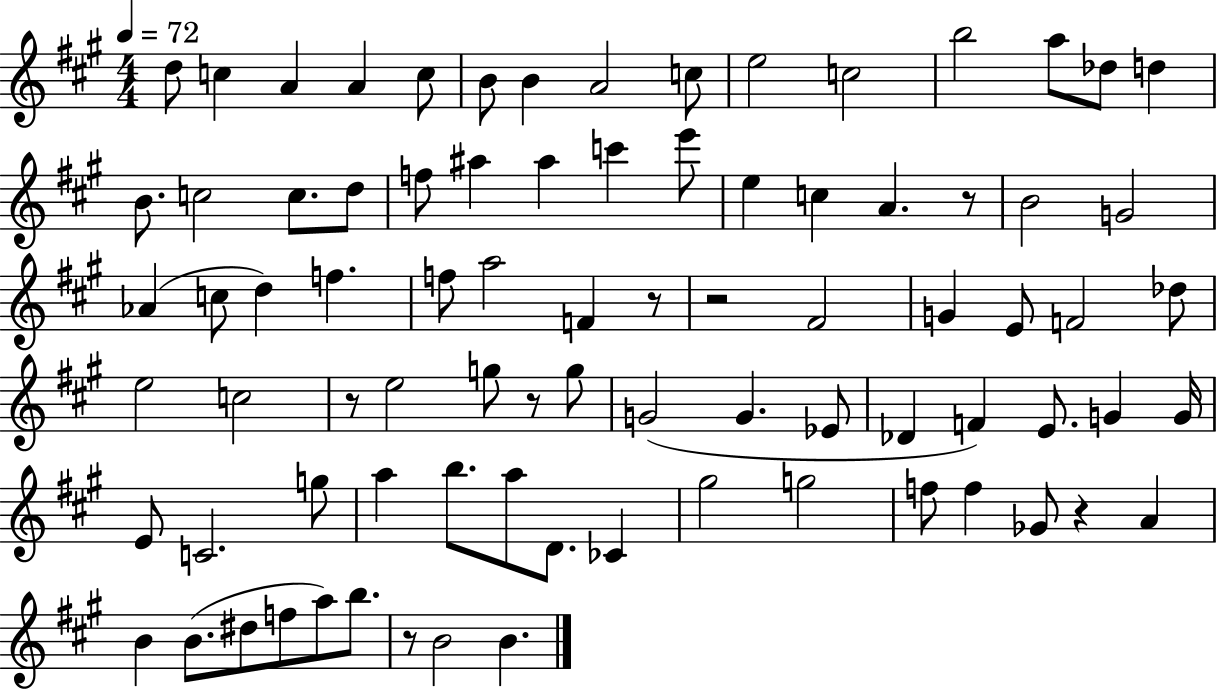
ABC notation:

X:1
T:
M:4/4
L:1/8
Q:1/4=72
K:A
d =c2 A2 A2 =c | B B2 A4 =c | e4 =c4 | b4 a _d =d2 |
B3/2 =c4 =c3/2 d | =f ^a2 ^a2 =c'2 e' | e2 =c2 A3 z | B4 =G4 |
(_A2 =c d2) =f3 | =f a4 =F2 z | z4 F4 | =G2 E =F4 _d |
e4 =c4 | z e4 =g z =g | (=G4 =G3 _E | _D2 =F2) E3/2 =G2 =G/2 |
E =C6 =g | a2 b3/2 a D3/2 _C2 | g4 =g4 | =f =f2 _G z2 A2 |
B2 (B3/2 ^d =f a) b3/2 | z B4 B3 |]